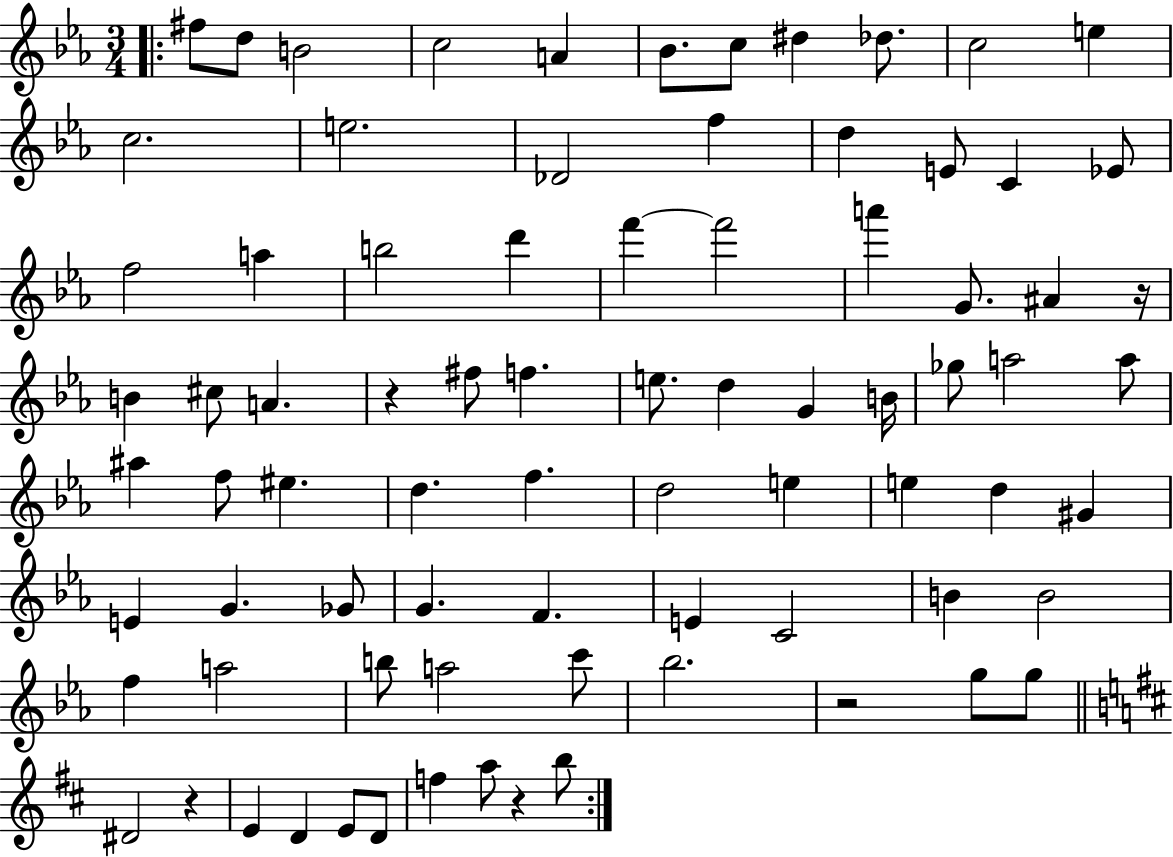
F#5/e D5/e B4/h C5/h A4/q Bb4/e. C5/e D#5/q Db5/e. C5/h E5/q C5/h. E5/h. Db4/h F5/q D5/q E4/e C4/q Eb4/e F5/h A5/q B5/h D6/q F6/q F6/h A6/q G4/e. A#4/q R/s B4/q C#5/e A4/q. R/q F#5/e F5/q. E5/e. D5/q G4/q B4/s Gb5/e A5/h A5/e A#5/q F5/e E#5/q. D5/q. F5/q. D5/h E5/q E5/q D5/q G#4/q E4/q G4/q. Gb4/e G4/q. F4/q. E4/q C4/h B4/q B4/h F5/q A5/h B5/e A5/h C6/e Bb5/h. R/h G5/e G5/e D#4/h R/q E4/q D4/q E4/e D4/e F5/q A5/e R/q B5/e